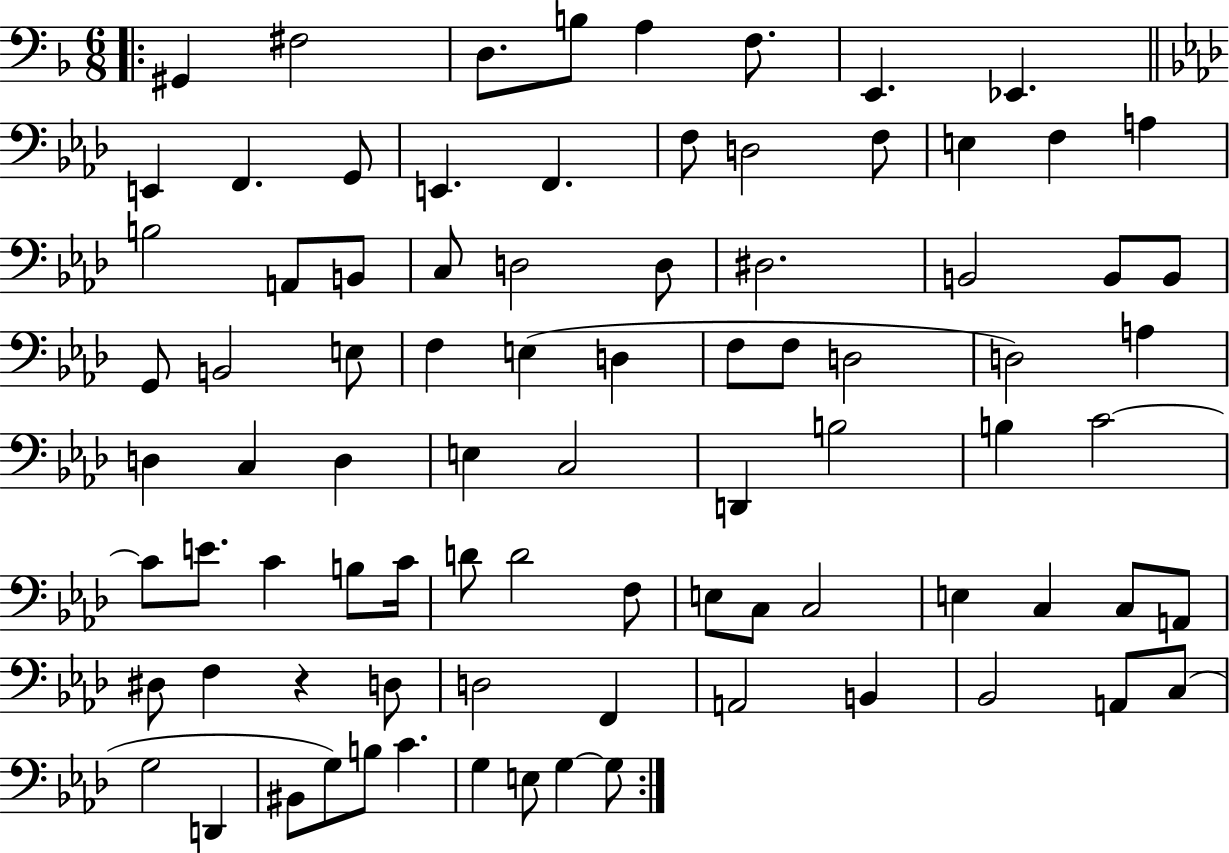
X:1
T:
M:6/8
L:1/8
K:F clef=bass
|: ^G,,2 ^F,4 | D,3/2 =B, A,2 F,3/2 | E,,3 _E,,3 ||
K:Ab clef=bass
=E,,2 F,,3 G,, | =E,,3 F,,3 | F, =D,4 F, | =E,2 F,2 =A,2 |
=B,4 =A,, =B,, | C, =D,4 =D, | ^D,6 | =B,,4 =B,, =B,, |
G,, =B,,4 =E, | F,2 (=E,2 =D,2 | F, F, =D,4 | =D,4) =A,2 |
=D,2 C,2 =D,2 | =E,2 C,4 | =D,,2 =B,4 | =B,2 C4- |
C =E3/2 C2 =B, C/2 | =D =D4 F, | =E, C, C,4 | =E,2 C,2 C, =A,, |
^D, F,2 z2 =D, | =D,4 F,,2 | =A,,4 =B,,2 | B,,4 =A,, (C, |
G,4 =D,,2 | ^B,, G,) =B, C3 | G,2 =E, G,2- G, :|